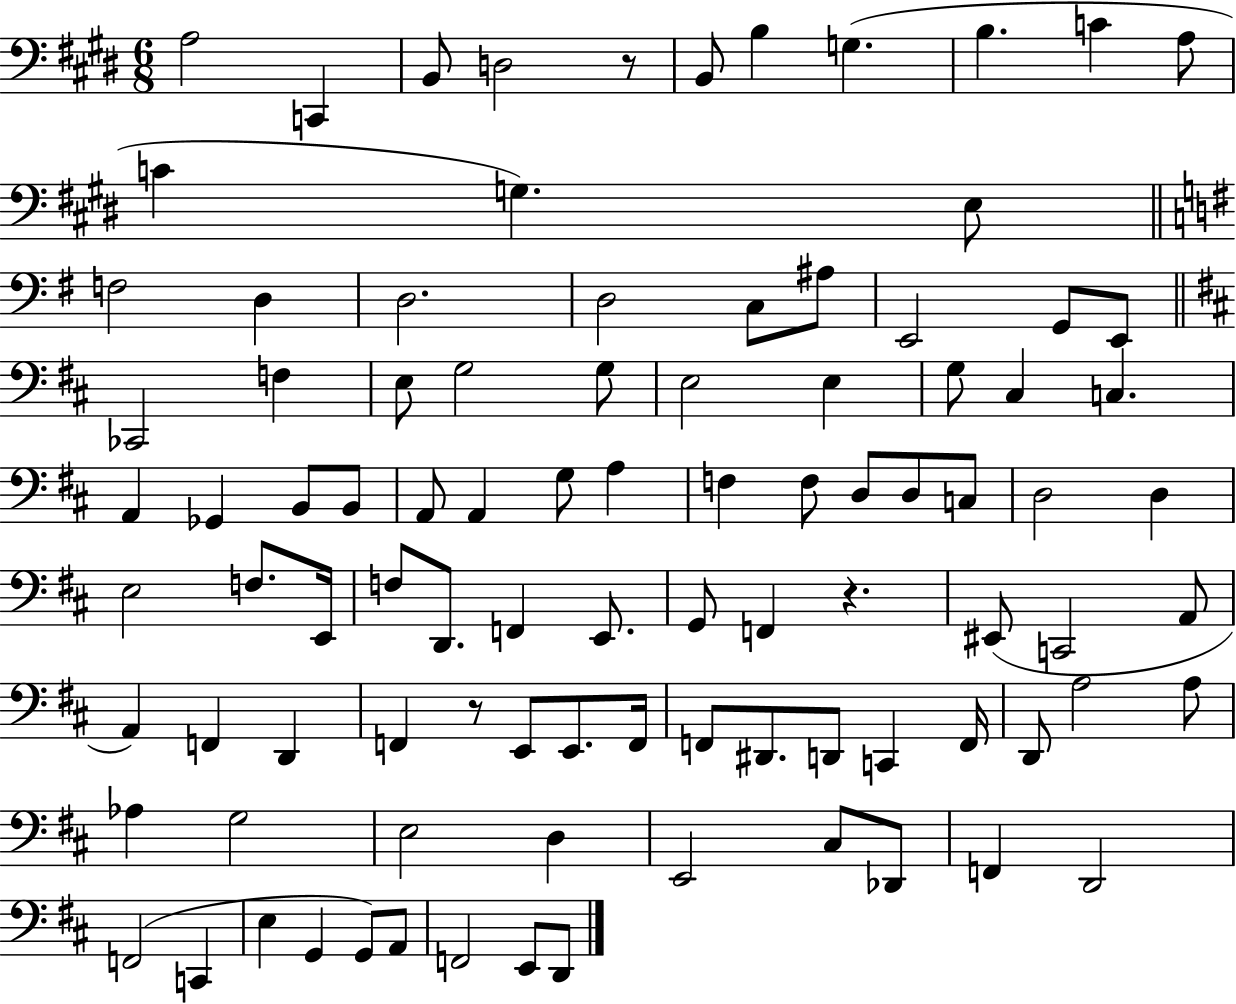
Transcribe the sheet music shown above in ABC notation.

X:1
T:
M:6/8
L:1/8
K:E clef=bass
A,4 =C,,2 | B,, =D,4 z | B,, B,2 (=G,3 | B,3 =C2 A, |
=C2 =G,3) E, ||
K:G clef=bass
=F,4 D,2 | D,6 | D,4 C, ^A, | E,,4 G,, E,, ||
K:D clef=bass
_C,,4 =F,2 | E, G,4 G, | E,4 E,2 | G, C,2 =C,3 |
A,,2 _G,,2 B,, B,, | A,, A,,2 G, A,2 | =F,2 =F, D, D, =C, | D,4 D,2 |
E,4 =F,3/2 E,,/2 | =F, D,,3/2 =F,,2 E,,3/2 | G,, =F,,2 z3 | (^E,, =C,,4 A,, |
A,,2) =F,,2 D,,2 | =F,,2 z E,, E,,3/2 =F,,/2 | =F,, ^D,,3/2 =D,, =C,,2 =F,,/2 | D,, A,4 A, |
_A,2 G,4 | E,4 D,2 | E,,4 C, _D,, | =F,,2 D,,4 |
(=F,,4 =C,,2 | E,2 G,,2 G,,) A,, | =F,,4 E,, D,, |]